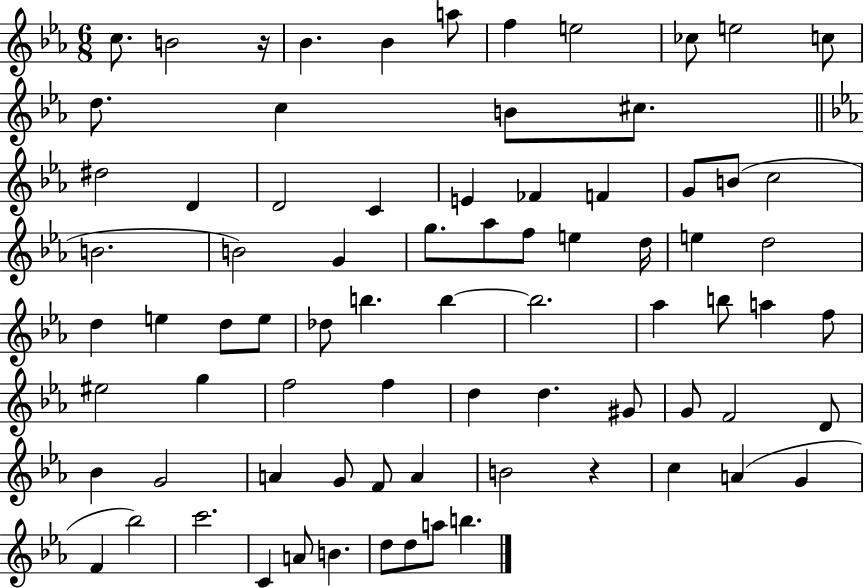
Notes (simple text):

C5/e. B4/h R/s Bb4/q. Bb4/q A5/e F5/q E5/h Cb5/e E5/h C5/e D5/e. C5/q B4/e C#5/e. D#5/h D4/q D4/h C4/q E4/q Fb4/q F4/q G4/e B4/e C5/h B4/h. B4/h G4/q G5/e. Ab5/e F5/e E5/q D5/s E5/q D5/h D5/q E5/q D5/e E5/e Db5/e B5/q. B5/q B5/h. Ab5/q B5/e A5/q F5/e E#5/h G5/q F5/h F5/q D5/q D5/q. G#4/e G4/e F4/h D4/e Bb4/q G4/h A4/q G4/e F4/e A4/q B4/h R/q C5/q A4/q G4/q F4/q Bb5/h C6/h. C4/q A4/e B4/q. D5/e D5/e A5/e B5/q.